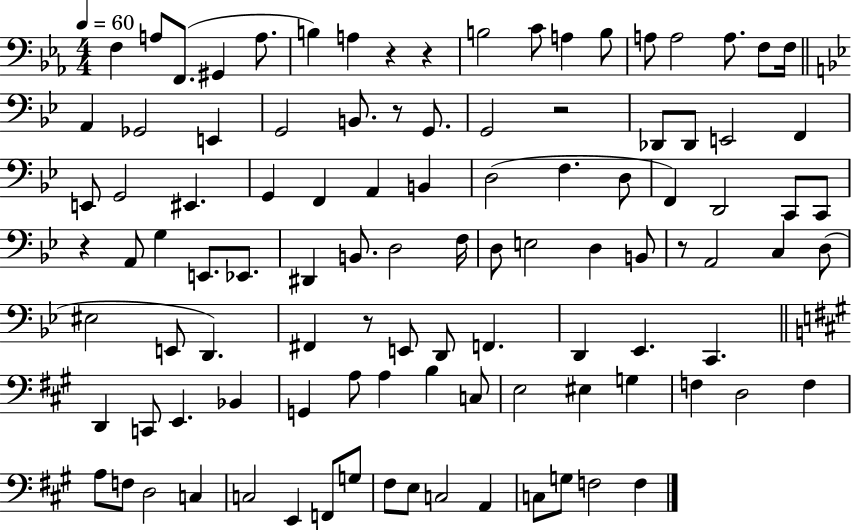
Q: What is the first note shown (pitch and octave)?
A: F3